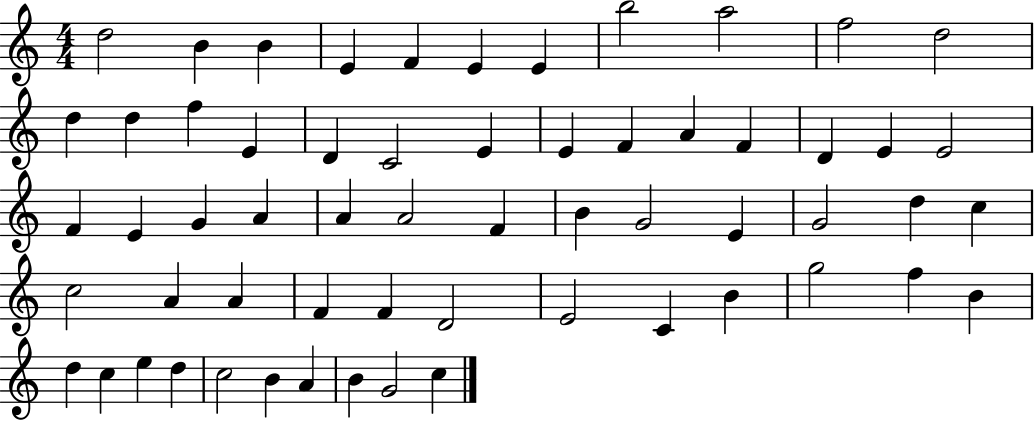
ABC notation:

X:1
T:
M:4/4
L:1/8
K:C
d4 B2 B2 | E2 F2 E2 E2 | b4 a4 | f4 d4 |
d2 d2 f2 E2 | D2 C4 E2 | E2 F2 A2 F2 | D2 E2 E4 |
F2 E2 G2 A2 | A2 A4 F2 | B2 G4 E2 | G4 d2 c2 |
c4 A2 A2 | F2 F2 D4 | E4 C2 B2 | g4 f2 B2 |
d2 c2 e2 d2 | c4 B2 A2 | B2 G4 c2 |]